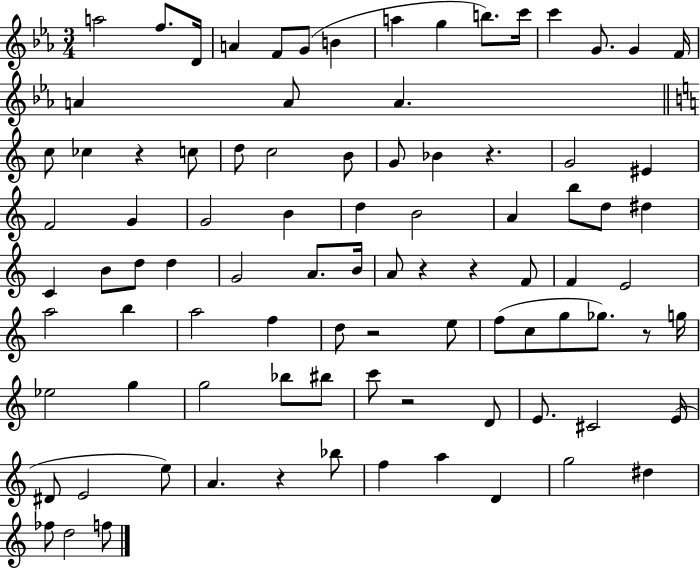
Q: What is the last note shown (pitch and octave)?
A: F5